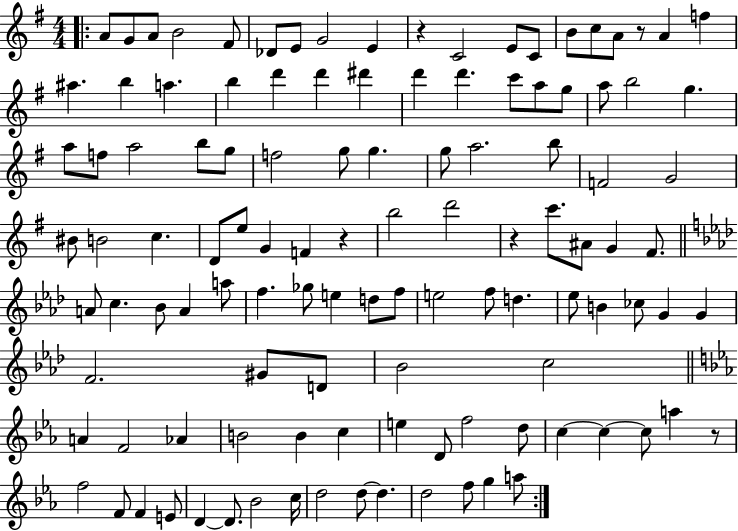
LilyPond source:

{
  \clef treble
  \numericTimeSignature
  \time 4/4
  \key g \major
  \repeat volta 2 { \bar ".|:" a'8 g'8 a'8 b'2 fis'8 | des'8 e'8 g'2 e'4 | r4 c'2 e'8 c'8 | b'8 c''8 a'8 r8 a'4 f''4 | \break ais''4. b''4 a''4. | b''4 d'''4 d'''4 dis'''4 | d'''4 d'''4. c'''8 a''8 g''8 | a''8 b''2 g''4. | \break a''8 f''8 a''2 b''8 g''8 | f''2 g''8 g''4. | g''8 a''2. b''8 | f'2 g'2 | \break bis'8 b'2 c''4. | d'8 e''8 g'4 f'4 r4 | b''2 d'''2 | r4 c'''8. ais'8 g'4 fis'8. | \break \bar "||" \break \key aes \major a'8 c''4. bes'8 a'4 a''8 | f''4. ges''8 e''4 d''8 f''8 | e''2 f''8 d''4. | ees''8 b'4 ces''8 g'4 g'4 | \break f'2. gis'8 d'8 | bes'2 c''2 | \bar "||" \break \key ees \major a'4 f'2 aes'4 | b'2 b'4 c''4 | e''4 d'8 f''2 d''8 | c''4~ c''4~ c''8 a''4 r8 | \break f''2 f'8 f'4 e'8 | d'4~ d'8. bes'2 c''16 | d''2 d''8~ d''4. | d''2 f''8 g''4 a''8 | \break }
}